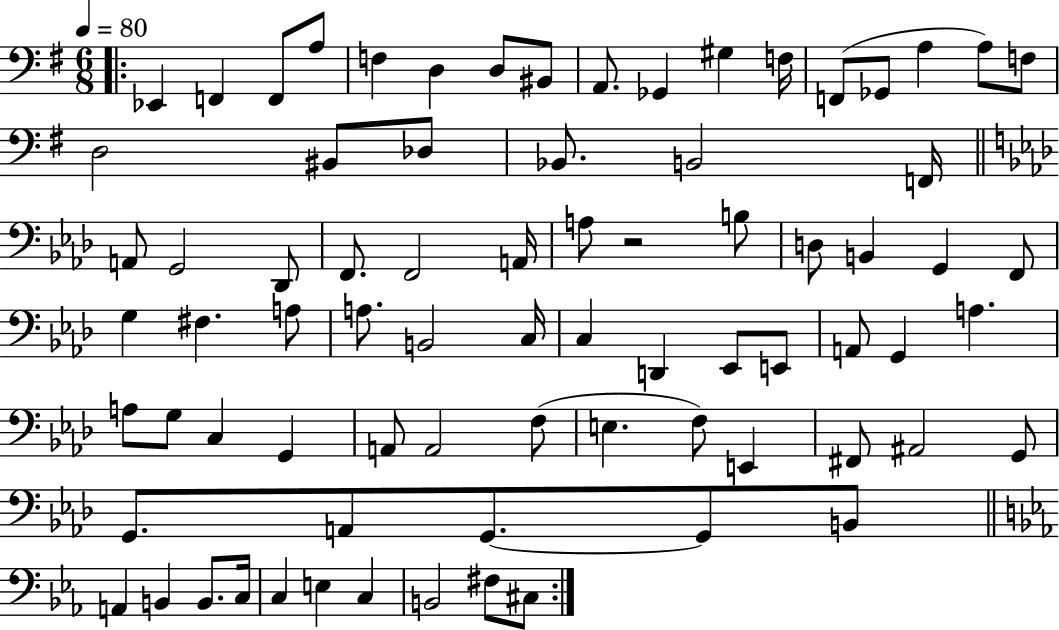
Eb2/q F2/q F2/e A3/e F3/q D3/q D3/e B#2/e A2/e. Gb2/q G#3/q F3/s F2/e Gb2/e A3/q A3/e F3/e D3/h B#2/e Db3/e Bb2/e. B2/h F2/s A2/e G2/h Db2/e F2/e. F2/h A2/s A3/e R/h B3/e D3/e B2/q G2/q F2/e G3/q F#3/q. A3/e A3/e. B2/h C3/s C3/q D2/q Eb2/e E2/e A2/e G2/q A3/q. A3/e G3/e C3/q G2/q A2/e A2/h F3/e E3/q. F3/e E2/q F#2/e A#2/h G2/e G2/e. A2/e G2/e. G2/e B2/e A2/q B2/q B2/e. C3/s C3/q E3/q C3/q B2/h F#3/e C#3/e